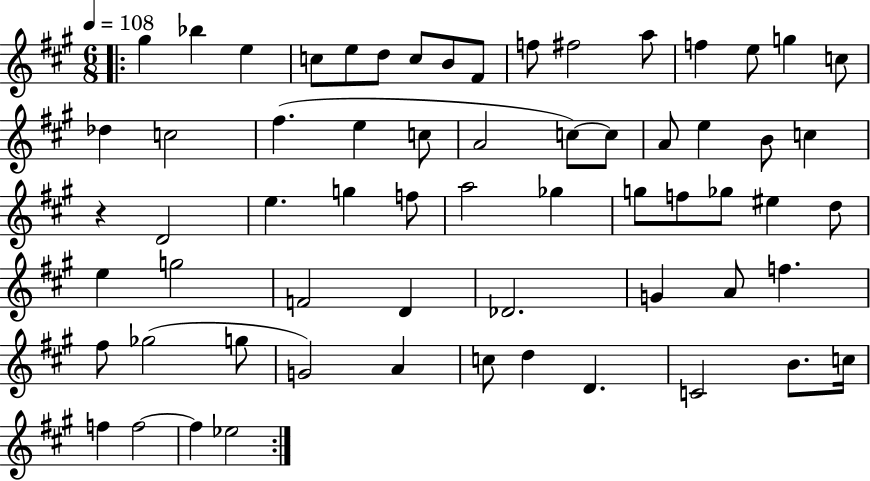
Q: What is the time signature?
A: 6/8